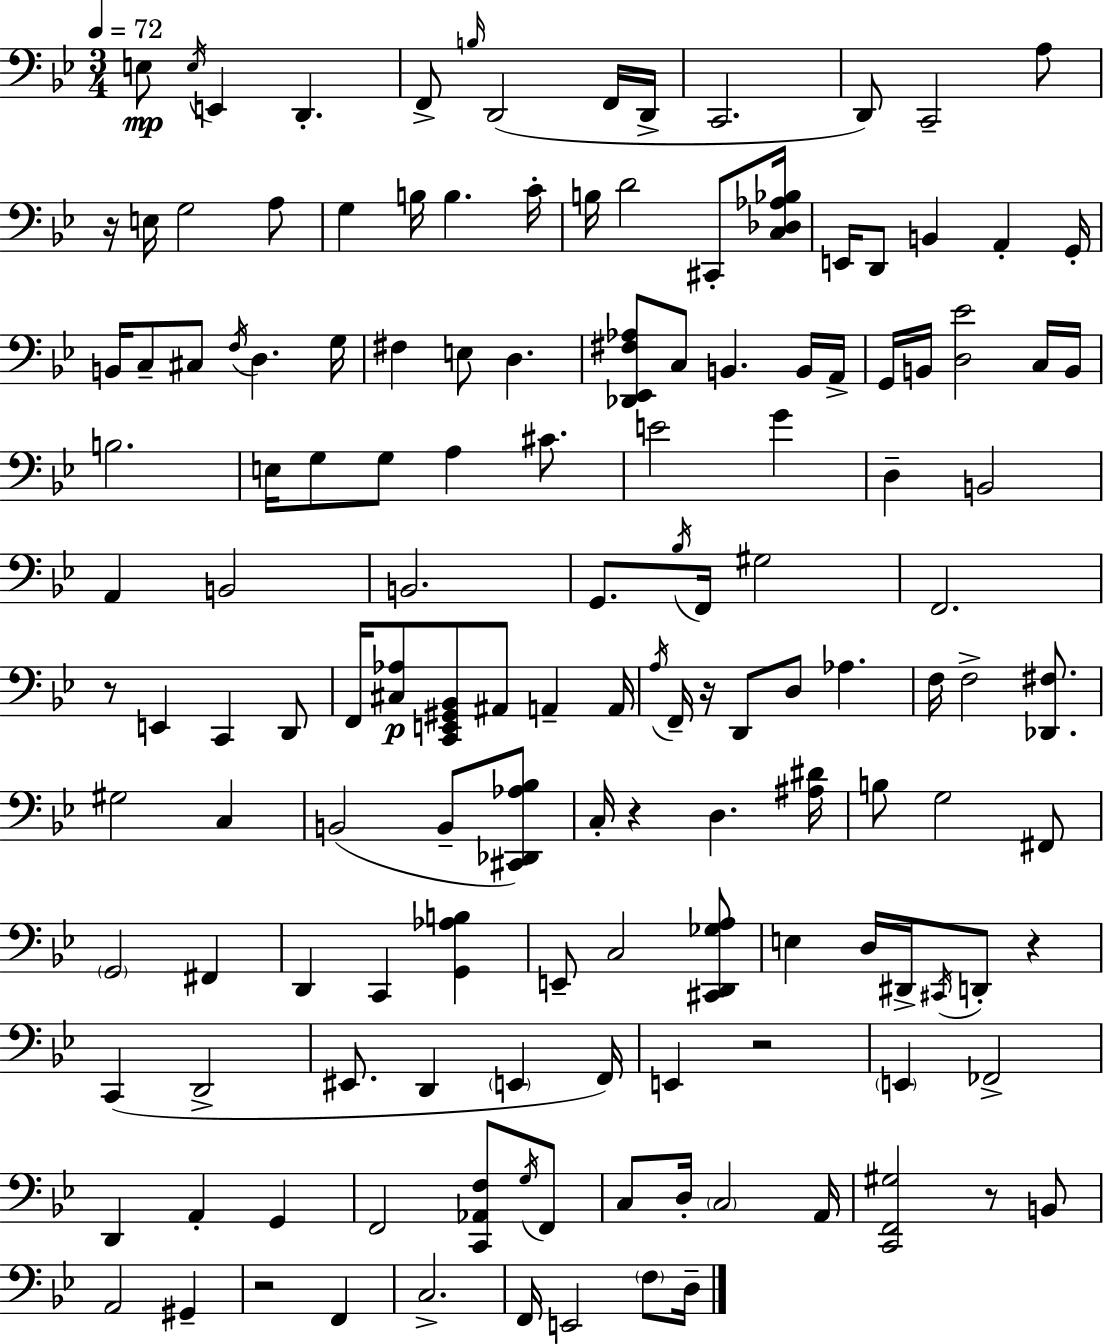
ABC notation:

X:1
T:
M:3/4
L:1/8
Q:1/4=72
K:Bb clef=bass
!mp!=E, {/=E,/2} =E,,2 .D,,3 | !accent!F,, {=B,/2} (D,,4 F,,/2 !accent!D,,/2 | C,,6 | D,,) !tenuto!C,,4 A, |
z/2 =E,/2 G,4 A, | G,2 =B,/2 =B,3 .C/2 | =B,/2 D4 .^C,, [=C,_D,_A,_B,]/2 | =E,,/2 D,, =B,,2 .A,,2 .G,,/2 |
=B,,/2 !tenuto!C, ^C, {/F,/2} D,3 G,/2 | ^F,2 =E, D,3 | [_D,,E,,^F,_A,] C, =B,,3 =B,,/2 !accent!=A,,/2 | G,,/2 =B,,/2 [D,E]4 C,/2 =B,,/2 |
=B,6 | =E,/2 G, G, A,2 ^C3/2 | =E4 G2 | !tenuto!D,2 =B,,4 |
A,,2 =B,,4 | =B,,6 | G,,3/2 {/B,/2} F,,/2 ^G,4 | F,,6 |
z =E,,2 C,,2 D,, | F,,/2 !p![^C,_A,] [=C,,=E,,^G,,B,,] ^A,, !tenuto!=A,,2 =A,,/2 | {/A,/2} !tenuto!F,,/2 z/2 D,, D, _A,3 | F,/2 !accent!F,4 [_D,,^F,]3/2 |
^G,4 C,2 | (=B,,4 !tenuto!=B,, [^C,,_D,,_A,_B,]) | .C,/2 z2 D,3 [^A,^D]/2 | =B, G,4 ^F,, |
G,,4 ^F,,2 | D,,2 C,,2 [G,,_A,=B,]2 | !tenuto!=E,, C,4 [^C,,D,,_G,A,] | =E,2 D,/2 !accent!^D,,/2 {/^C,,/2} .=D,, z2 |
(C,,2 !accent!D,,4 | ^E,,3/2 D,,2 =E,,2 F,,/2) | =E,,2 z4 | =E,,2 !accent!_F,,4 |
D,,2 .A,,2 G,,2 | F,,4 [C,,_A,,F,] {/G,/2} F,, | C, .D,/2 C,4 A,,/2 | [C,,F,,^G,]4 z =B,, |
A,,4 !tenuto!^G,,2 | z4 F,,2 | !accent!C,6 | F,,/2 =E,,4 F, !tenuto!D,/2 |]